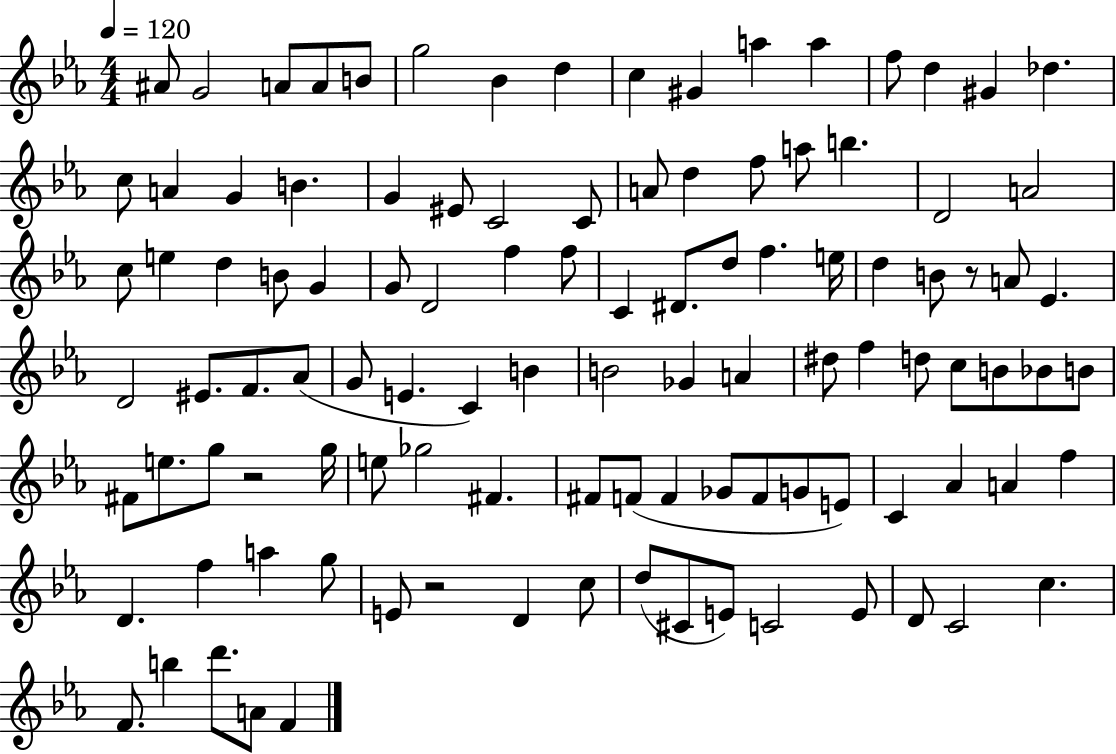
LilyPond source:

{
  \clef treble
  \numericTimeSignature
  \time 4/4
  \key ees \major
  \tempo 4 = 120
  ais'8 g'2 a'8 a'8 b'8 | g''2 bes'4 d''4 | c''4 gis'4 a''4 a''4 | f''8 d''4 gis'4 des''4. | \break c''8 a'4 g'4 b'4. | g'4 eis'8 c'2 c'8 | a'8 d''4 f''8 a''8 b''4. | d'2 a'2 | \break c''8 e''4 d''4 b'8 g'4 | g'8 d'2 f''4 f''8 | c'4 dis'8. d''8 f''4. e''16 | d''4 b'8 r8 a'8 ees'4. | \break d'2 eis'8. f'8. aes'8( | g'8 e'4. c'4) b'4 | b'2 ges'4 a'4 | dis''8 f''4 d''8 c''8 b'8 bes'8 b'8 | \break fis'8 e''8. g''8 r2 g''16 | e''8 ges''2 fis'4. | fis'8 f'8( f'4 ges'8 f'8 g'8 e'8) | c'4 aes'4 a'4 f''4 | \break d'4. f''4 a''4 g''8 | e'8 r2 d'4 c''8 | d''8( cis'8 e'8) c'2 e'8 | d'8 c'2 c''4. | \break f'8. b''4 d'''8. a'8 f'4 | \bar "|."
}